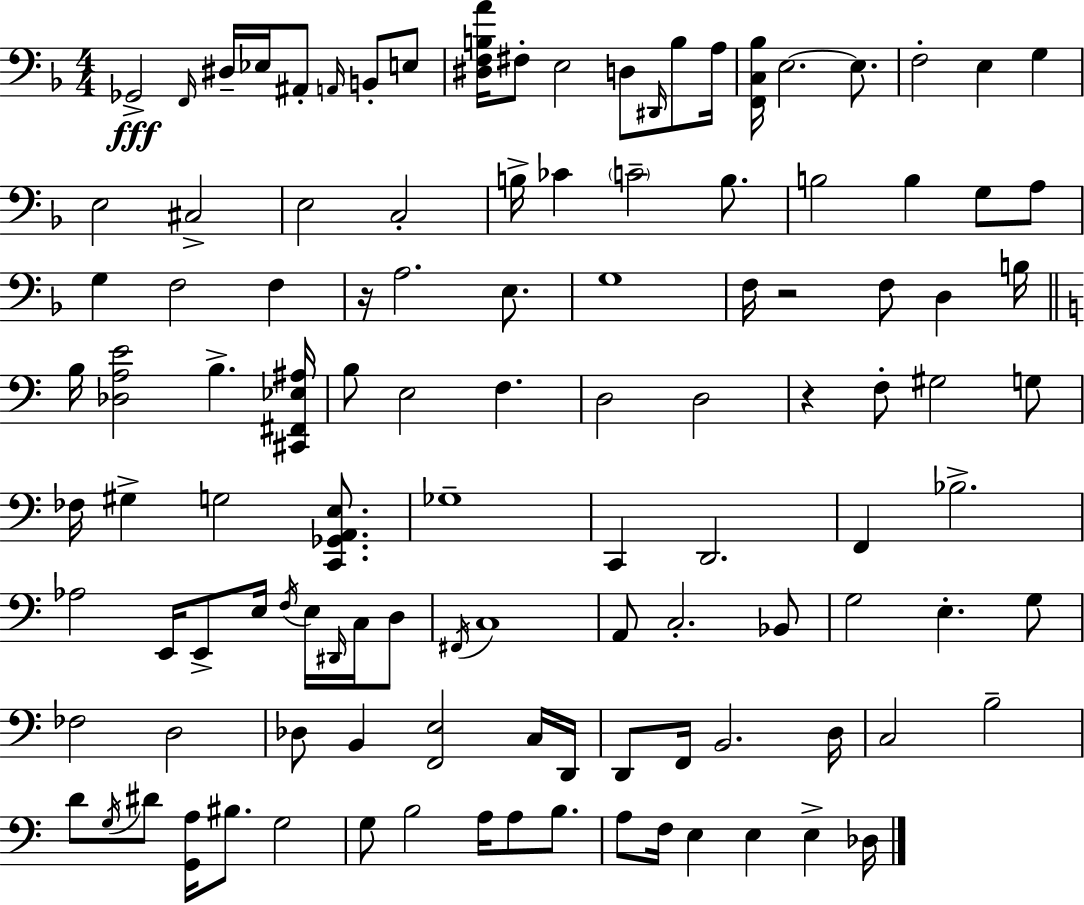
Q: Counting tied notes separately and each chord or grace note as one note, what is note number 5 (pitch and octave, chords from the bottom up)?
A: A#2